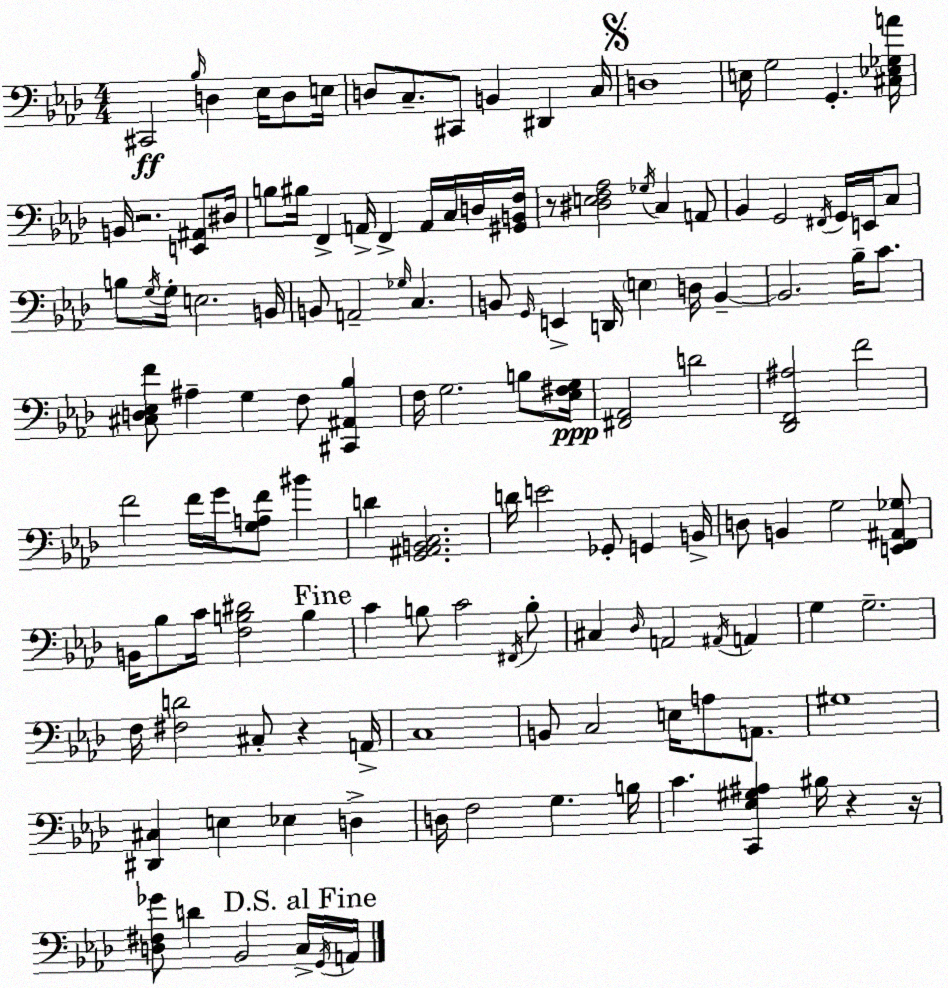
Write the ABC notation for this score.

X:1
T:
M:4/4
L:1/8
K:Ab clef=bass
!ff!^C,,4 {B,/2} =D,2 E,/2 =D, =E,/2 | =D, !tenuto!C,3/2 ^C,, =B,,2 ^D,,2 =C,/2 !segno!| =D,8 | =E,/2 G,4 .G,,3 [^C,_E,_G,=A]/2 |
=B,,/2 z6 [=E,,^A,,] ^D,/2 | =B, ^B,/2 !accent!F,,2 !accent!=A,,/2 !accent!F,,2 =A,,/2 C,/2 =D,/2 [^G,,=B,,F,]/2 | z [^D,=E,F,A,]4 {/_G,/2} C,2 =A,, | B,,2 G,,4 {/^F,,/2} G,,/2 =E,,/2 C, |
=B, {/G,/2} .G,/2 =E,6 =B,,/2 | =B,, !tenuto!=A,,4 {_G,/2} C,3 | =B,, {G,,/2} !accent!=E,,2 =D,,/2 =E,2 =D,/2 !tenuto!=B,,2- | =B,,6 !tenuto!_B,/2 C3/2 |
[^C,=D,E,F] !tenuto!^A,2 G,2 F, [^C,,^A,,B,]2 | F,/2 G,6 =B, !ppp![E,^F,G,]/2 | [^F,,A,,]4 =D4 | [D,,F,,^A,]4 F4 |
F4 F/2 G/2 [G,=A,F] ^B2 | =D2 [G,,^A,,=B,,C,]6 | =D/2 =E4 ._G,, =G,,2 !accent!=B,,/2 | =D, =B,,2 G,4 [=E,,F,,^A,,_G,] |
=B,,/2 _B, C/2 [F,=B,^D]4 =B,2 "^Fine"| C2 =B, C4 {/^F,,/2} .=B, | ^C,2 {D,/2} =A,,4 {/^A,,/2} =A,,2 | G,2 !tenuto!G,6 |
F,/2 [^F,=D]4 .^C, z2 !accent!=A,,/2 | C,8 | =B,, C,4 =E,/2 =A, =A,,3/2 | ^G,8 |
[^D,,^C,]2 =E,2 _E,2 !accent!=D,2 | =D,/2 F,4 G,3 =B,/2 | C3 [C,,E,^G,^A,]2 ^B,/2 z2 z/2 | [=D,^F,_G] =D2 B,,4 !accent!C,/2 {/=G,,/2} =A,,/2 "^D.S. al Fine"|]